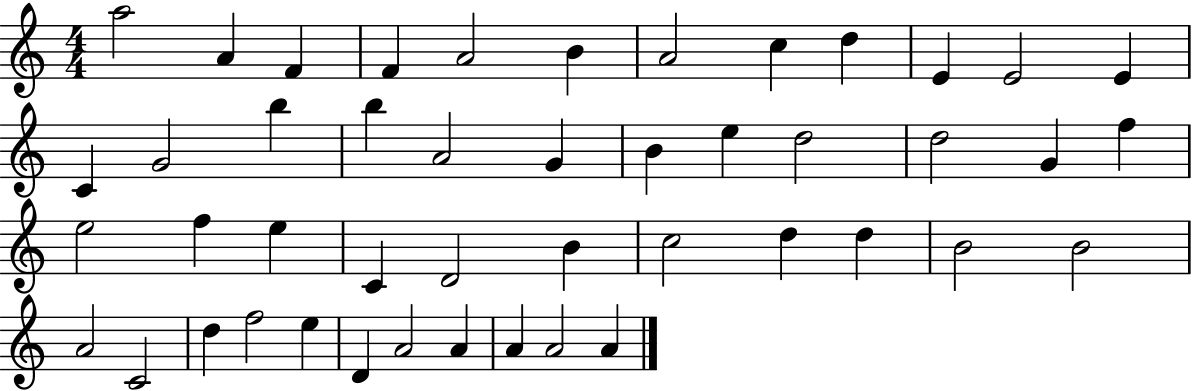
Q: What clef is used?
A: treble